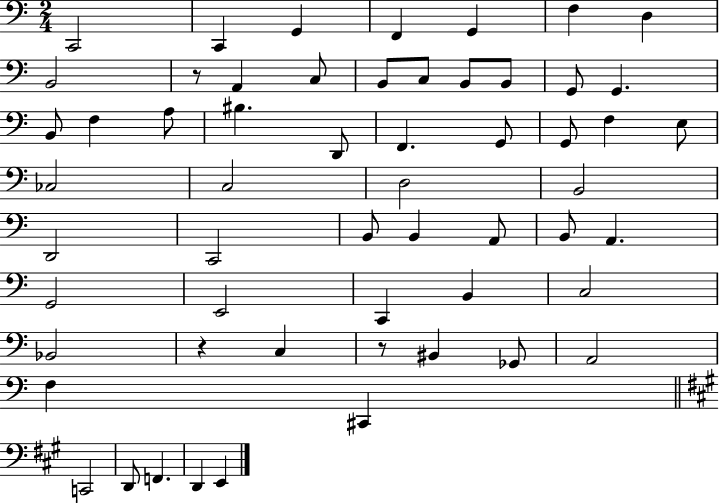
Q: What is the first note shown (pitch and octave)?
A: C2